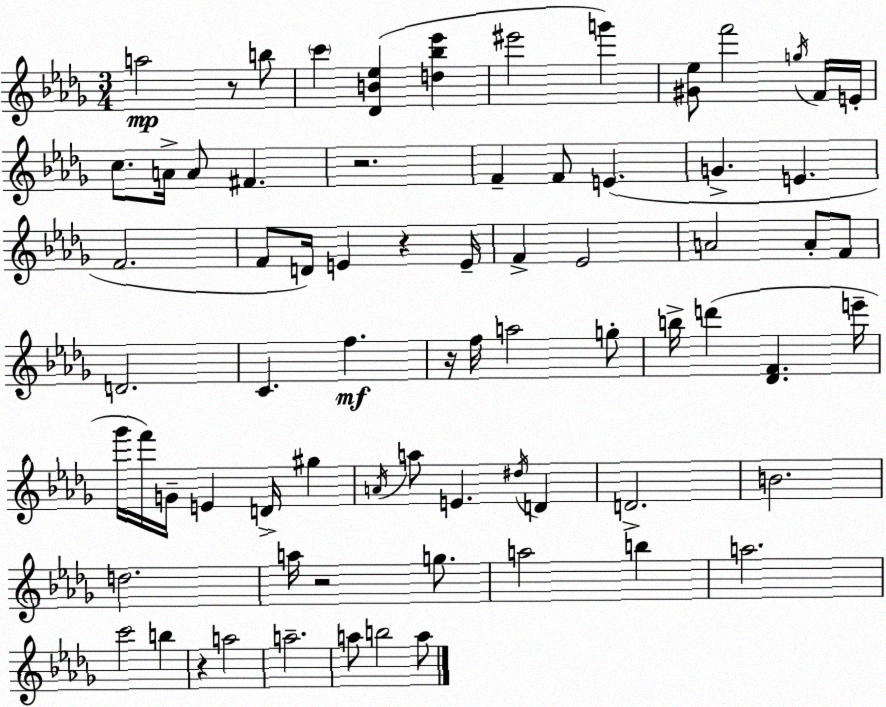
X:1
T:
M:3/4
L:1/8
K:Bbm
!mp!=a4 z =b | c'2 ([D=Be]2 [=d_be']2 | ^e'4 =g'2) | [^Ge] f'4 {/=g/2} F/2 .=E/2 |
c3/2 !accent!=A/2 =A ^F3 | z6 | !tenuto!F2 F (=E3 | !accent!=G3 =E3 |
F6 | F =D/2) =E2 z2 !tenuto!=E/2 | !accent!F2 E4 | =A4 .=A F |
=D6 | C3 !mf!f3 | z/2 f/2 =a4 .=g | !accent!=b/2 (=d'2 [_DF]3 !tenuto!=e'/2 |
g'/2 f'/2) !tenuto!=G/2 =E2 !accent!=D/2 ^g2 | {/=A/2} =a =E3 {/^d/2} =D2 | !accent!=D6 | =B6 |
=d6 | =a/2 z4 =g3/2 | =a4 =b2 | =a6 |
c'4 =b2 | z2 =a4 | !tenuto!=a6 | =a =b4 =a |]